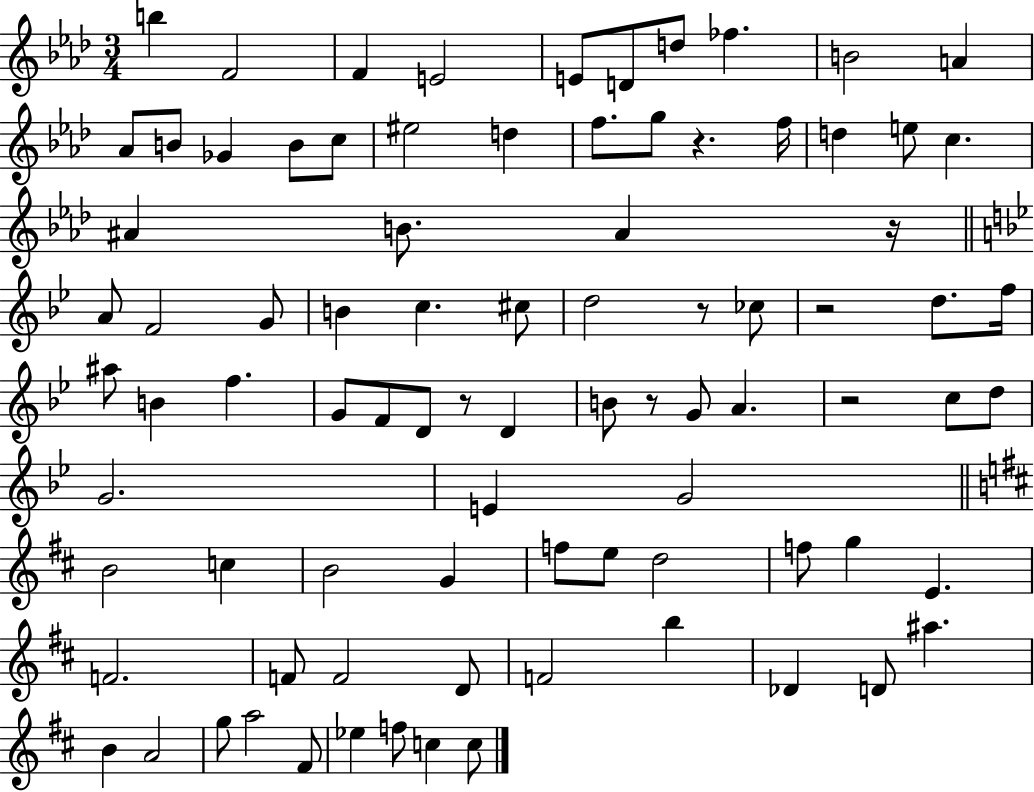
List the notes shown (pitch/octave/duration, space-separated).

B5/q F4/h F4/q E4/h E4/e D4/e D5/e Fb5/q. B4/h A4/q Ab4/e B4/e Gb4/q B4/e C5/e E#5/h D5/q F5/e. G5/e R/q. F5/s D5/q E5/e C5/q. A#4/q B4/e. A#4/q R/s A4/e F4/h G4/e B4/q C5/q. C#5/e D5/h R/e Cb5/e R/h D5/e. F5/s A#5/e B4/q F5/q. G4/e F4/e D4/e R/e D4/q B4/e R/e G4/e A4/q. R/h C5/e D5/e G4/h. E4/q G4/h B4/h C5/q B4/h G4/q F5/e E5/e D5/h F5/e G5/q E4/q. F4/h. F4/e F4/h D4/e F4/h B5/q Db4/q D4/e A#5/q. B4/q A4/h G5/e A5/h F#4/e Eb5/q F5/e C5/q C5/e